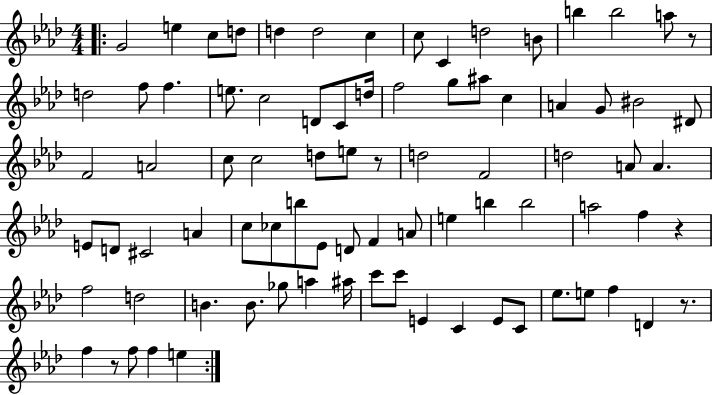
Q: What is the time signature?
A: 4/4